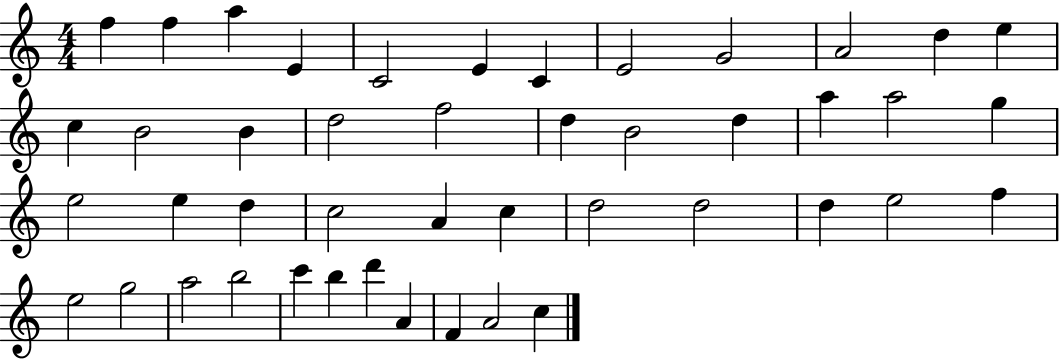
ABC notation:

X:1
T:
M:4/4
L:1/8
K:C
f2 f2 a2 E2 | C4 E2 C2 | E4 G4 | A4 d2 e2 |
c2 B4 B2 | d4 f4 | d2 B4 d2 | a2 a4 g2 |
e4 e2 d2 | c4 A2 c2 | d4 d4 | d2 e4 f2 |
e4 g4 | a4 b4 | c'2 b2 d'2 A2 | F2 A4 c2 |]